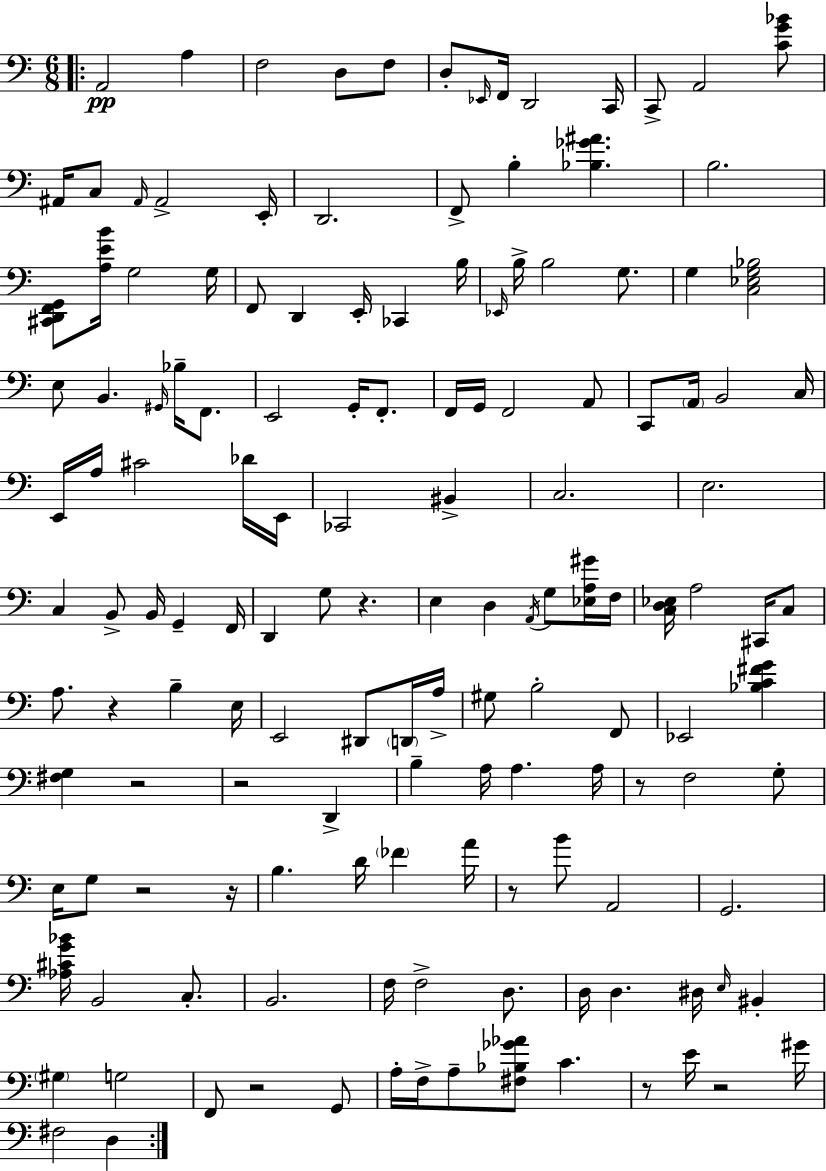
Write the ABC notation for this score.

X:1
T:
M:6/8
L:1/8
K:C clef=bass
|: !pp!A,,4 A,2 | F,4 D, F, | .D, {_E,,/2} F,,/2 D,,4 C,,/2 | !accent!C,, A,,4 [CG_B] |
^A,,/2 C, {^A,,/2} !accent!^A,,4 .E,,/2 | D,,6 | !accent!F,, .B,2 [_B,_G^A]3 | B,6 |
[^C,,D,,F,,G,,] [A,EB]/2 G,4 G,/2 | F,, D,,2 .E,,/2 _C,,2 B,/2 | {_E,,/2} !accent!B,/2 B,4 G,3/2 | G,2 [C,_E,G,_B,]4 |
E, B,,3 {^G,,/2} !tenuto!_B,/2 F,,3/2 | E,,4 .G,,/2 .F,,3/2 | F,,/2 G,,/2 F,,4 A,, | C,, A,,/2 B,,4 C,/2 |
E,,/2 A,/2 ^C4 _D/2 E,,/2 | _C,,4 !accent!^B,,2 | C,6 | E,6 |
C,2 !accent!B,, B,,/2 !tenuto!G,,2 F,,/2 | D,,2 G, z3 | E,2 D,2 {/A,,/2} G, [_E,A,^G]/2 F,/2 | [C,D,_E,]/2 A,4 ^C,,/2 =C, |
A,3/2 z2 !tenuto!B,2 E,/2 | E,,4 ^D,, =D,,/2 !accent!A,/2 | ^G, .B,4 F,, | _E,,4 [_B,C^FG]2 |
[^F,G,]2 z4 | z4 !accent!D,,2 | !tenuto!B,2 A,/2 A,3 A,/2 | z F,4 .G, |
E,/2 G, z4 z/2 | B,3 D/2 _F2 A/2 | z B A,,4 | G,,6 |
[_A,^CG_B]/2 =B,,4 .=C,3/2 | B,,6 | F,/2 !accent!F,4 D,3/2 | D,/2 D,3 ^D,/2 {E,/2} .^B,,2 |
^G,2 =G,4 | F,, z4 G,, | .A,/2 !accent!F,/2 !tenuto!A, [^F,_B,_G_A] C3 | z E/2 z4 ^G/2 |
^F,4 D,2 :|